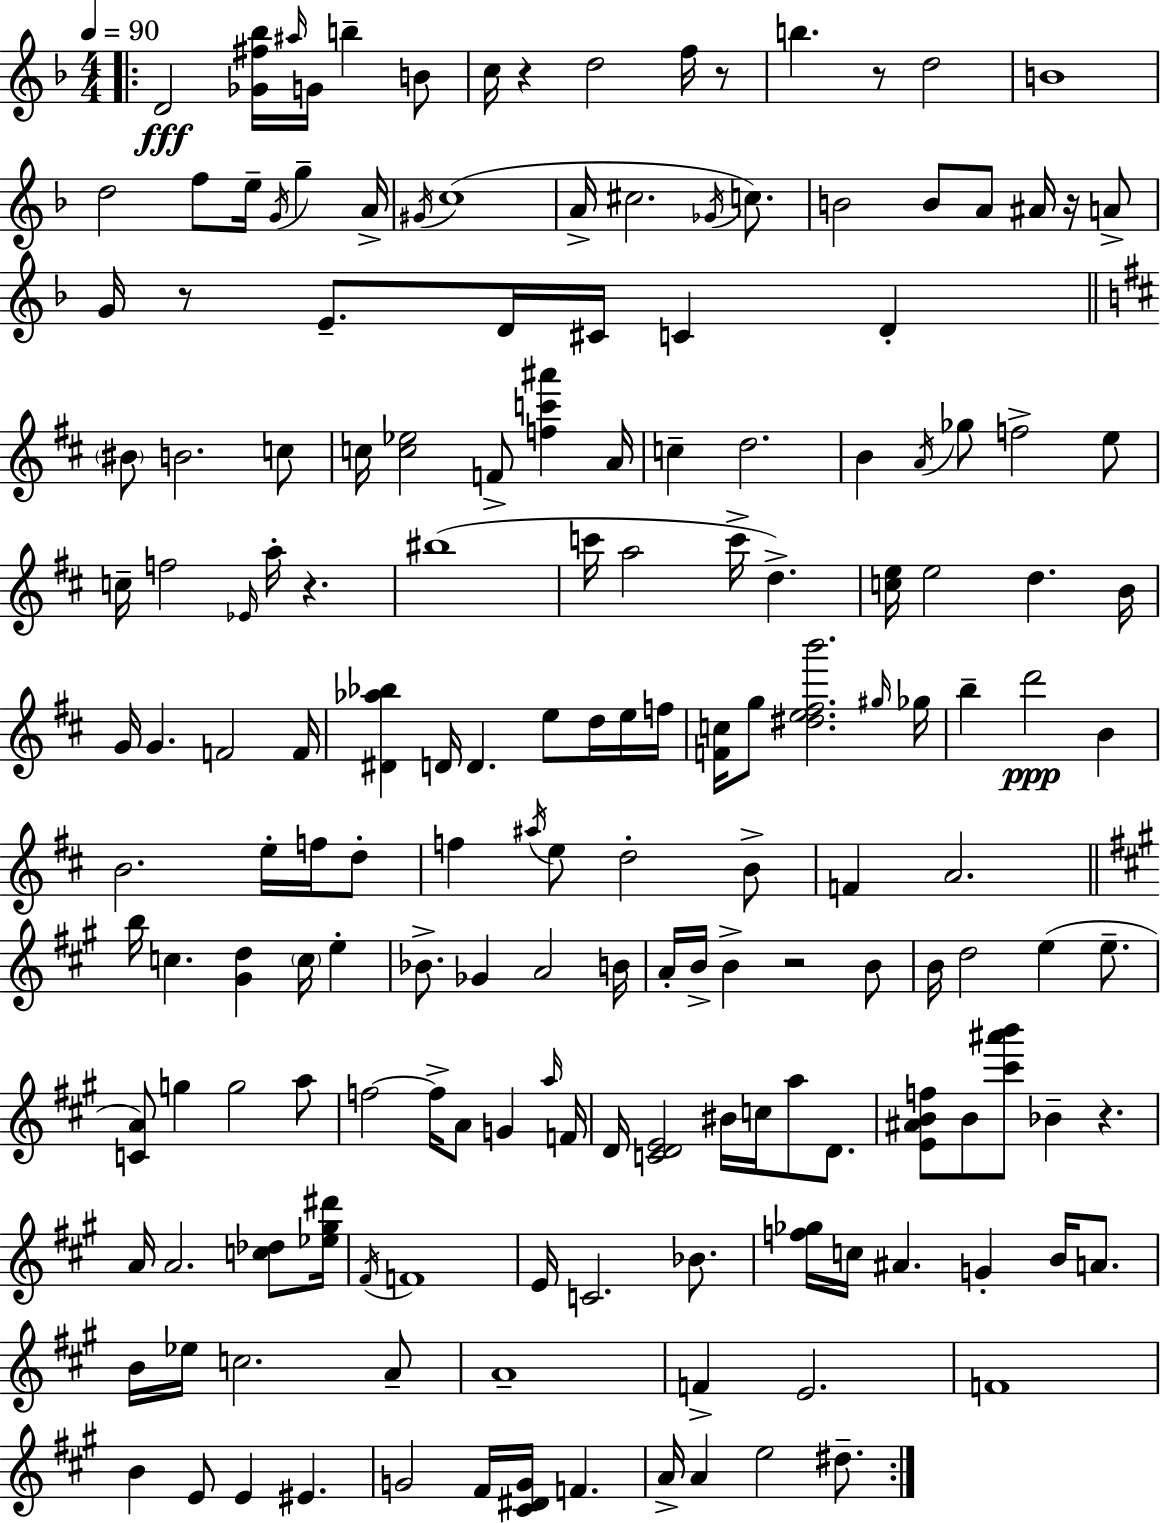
{
  \clef treble
  \numericTimeSignature
  \time 4/4
  \key f \major
  \tempo 4 = 90
  \repeat volta 2 { \bar ".|:" d'2\fff <ges' fis'' bes''>16 \grace { ais''16 } g'16 b''4-- b'8 | c''16 r4 d''2 f''16 r8 | b''4. r8 d''2 | b'1 | \break d''2 f''8 e''16-- \acciaccatura { g'16 } g''4-- a'16-> | \acciaccatura { gis'16 } c''1( | a'16-> cis''2. \acciaccatura { ges'16 }) c''8. | b'2 b'8 a'8 ais'16 r16 a'8-> | \break g'16 r8 e'8.-- d'16 cis'16 c'4 d'4-. | \bar "||" \break \key d \major \parenthesize bis'8 b'2. c''8 | c''16 <c'' ees''>2 f'8-> <f'' c''' ais'''>4 a'16 | c''4-- d''2. | b'4 \acciaccatura { a'16 } ges''8 f''2-> e''8 | \break c''16-- f''2 \grace { ees'16 } a''16-. r4. | bis''1( | c'''16 a''2 c'''16-> d''4.->) | <c'' e''>16 e''2 d''4. b'16 | \break g'16 g'4. f'2 f'16 | <dis' aes'' bes''>4 d'16 d'4. e''8 d''16 e''16 f''16 | <f' c''>16 g''8 <dis'' e'' fis'' b'''>2. \grace { gis''16 } ges''16 | b''4-- d'''2\ppp b'4 | \break b'2. e''16-. f''16 d''8-. | f''4 \acciaccatura { ais''16 } e''8 d''2-. b'8-> | f'4 a'2. | \bar "||" \break \key a \major b''16 c''4. <gis' d''>4 \parenthesize c''16 e''4-. | bes'8.-> ges'4 a'2 b'16 | a'16-. b'16-> b'4-> r2 b'8 | b'16 d''2 e''4( e''8.-- | \break <c' a'>8) g''4 g''2 a''8 | f''2~ f''16-> a'8 g'4 \grace { a''16 } f'16 | d'16 <c' d' e'>2 bis'16 c''16 a''8 d'8. | <e' ais' b' f''>8 b'8 <cis''' ais''' b'''>8 bes'4-- r4. | \break a'16 a'2. <c'' des''>8 <ees'' gis'' dis'''>16 | \acciaccatura { fis'16 } f'1 | e'16 c'2. bes'8. | <f'' ges''>16 c''16 ais'4. g'4-. b'16 a'8. | \break b'16 ees''16 c''2. a'8-- | a'1-- | f'4-> e'2. | f'1 | \break b'4 e'8 e'4 eis'4. | g'2 fis'16 <cis' dis' g'>16 f'4. | a'16-> a'4 e''2 dis''8.-- | }
}